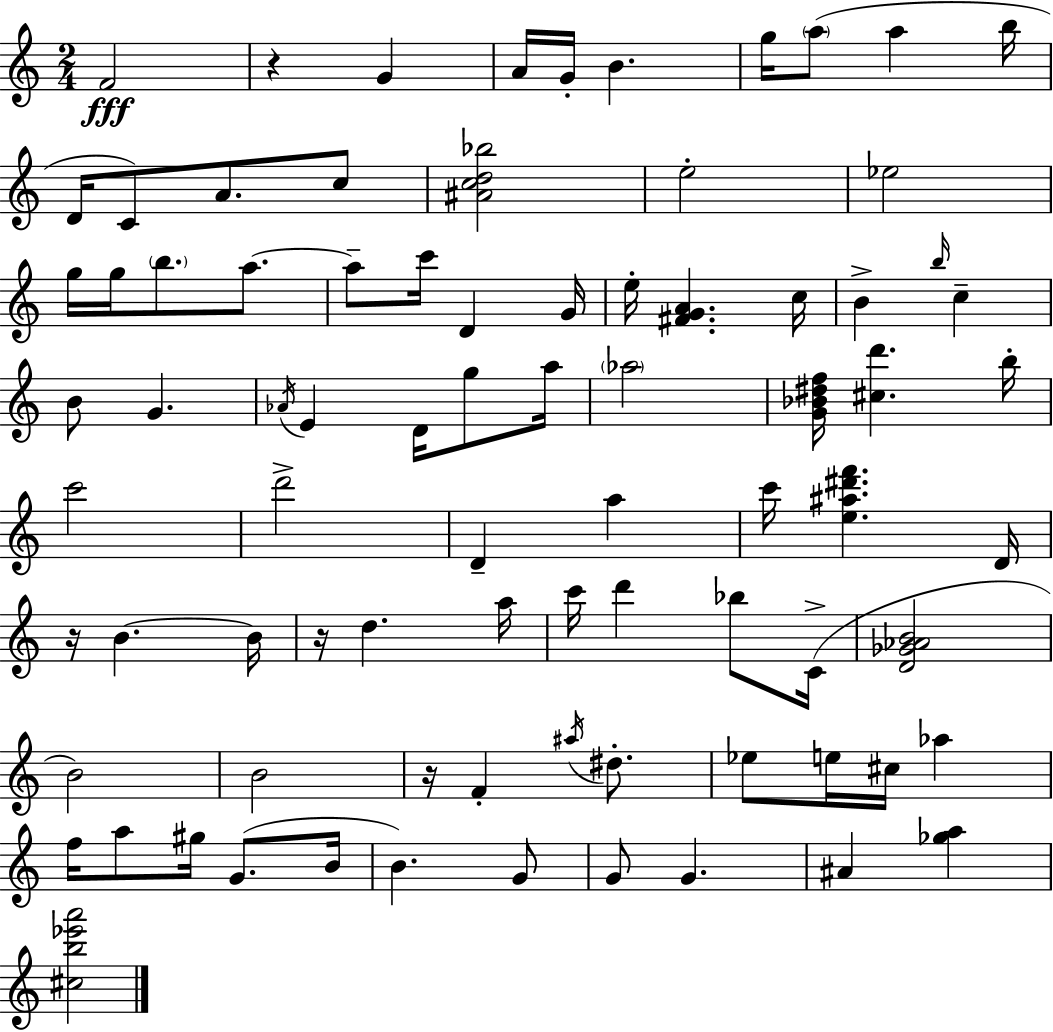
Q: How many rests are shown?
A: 4